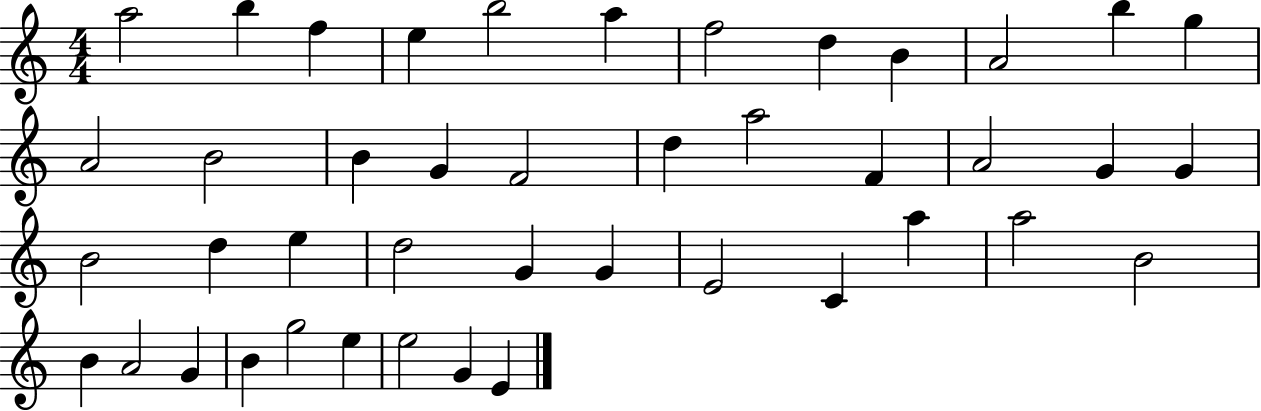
X:1
T:
M:4/4
L:1/8
K:C
a4 b2 f2 | e2 b4 a2 | f4 d2 B2 | A4 b2 g2 |
A4 B4 | B2 G2 F4 | d2 a4 F2 | A4 G2 G2 |
B4 d2 e2 | d4 G2 G2 | E4 C2 a2 | a4 B4 |
B2 A4 G2 | B2 g4 e2 | e4 G2 E2 |]